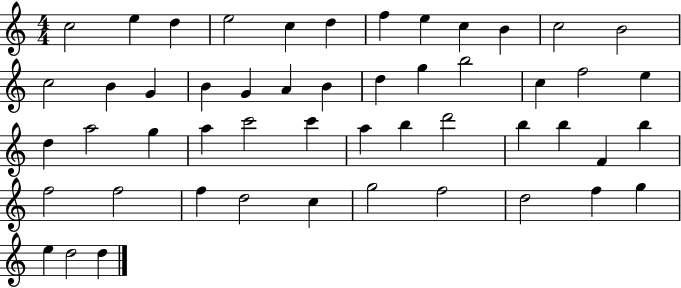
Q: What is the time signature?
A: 4/4